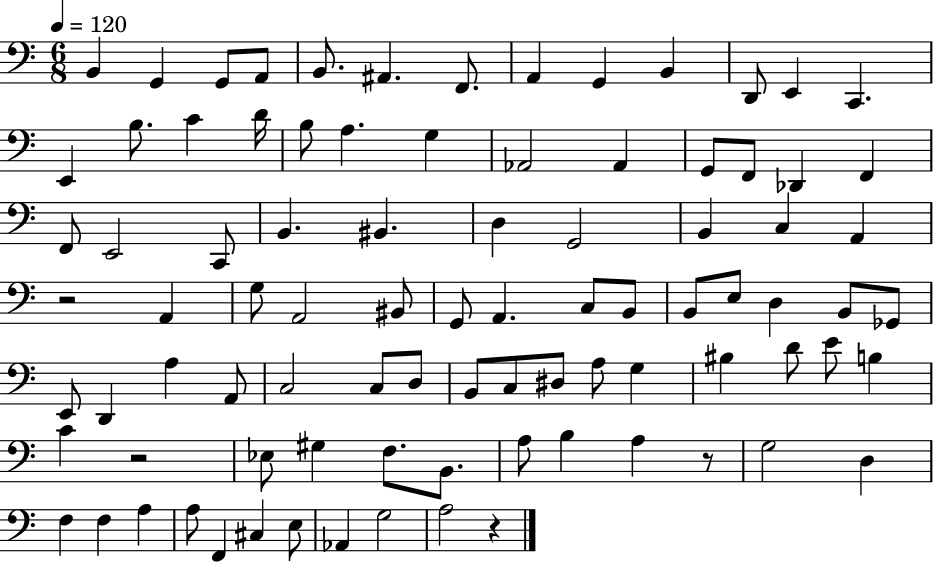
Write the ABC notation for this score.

X:1
T:
M:6/8
L:1/8
Q:1/4=120
K:C clef=bass
B,,2 G,,2 G,, A,, | B,,3/2 ^A,,3 F,,3/2 | A,,2 G,,2 B,,2 | D,, E,,2 C,,3 |
E,,2 B,3/2 C2 D/2 | B, A,3 G,2 | _A,,4 _A,,2 | G,, F,, _D,,2 F,,2 |
F,, E,,4 C,, | B,,3 ^B,,3 | D,2 G,,4 | B,,2 C,2 A,,2 |
z4 A,,2 | G, A,,4 ^B,, | G,, A,,3 C, B,, | B,, E, D,2 B,, _G,, |
E,, D,,2 A,2 A,, | C,4 C, D, | B,, C, ^D, A, G,2 | ^B,2 D E =B,2 |
C2 z4 | _E, ^G,2 F,3/2 B,,3/2 | A, B,2 A,2 z | G,4 D,2 |
F,2 F,2 A,2 | A, F,,2 ^C,2 E, | _A,,2 G,4 | A,4 z2 |]